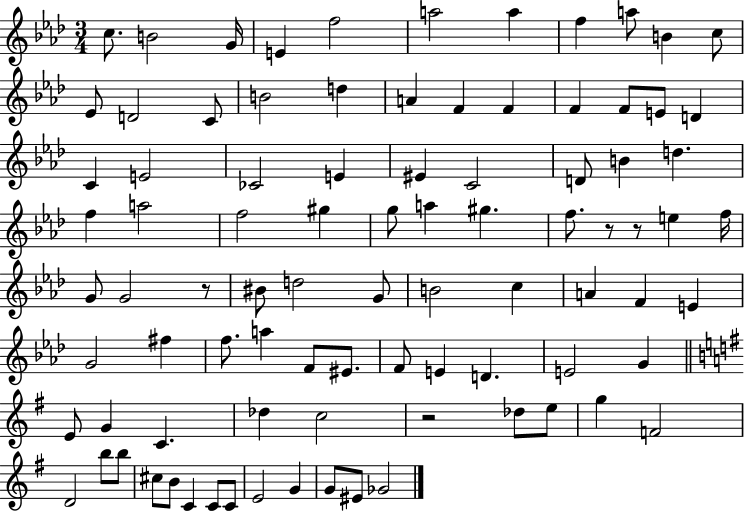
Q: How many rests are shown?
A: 4